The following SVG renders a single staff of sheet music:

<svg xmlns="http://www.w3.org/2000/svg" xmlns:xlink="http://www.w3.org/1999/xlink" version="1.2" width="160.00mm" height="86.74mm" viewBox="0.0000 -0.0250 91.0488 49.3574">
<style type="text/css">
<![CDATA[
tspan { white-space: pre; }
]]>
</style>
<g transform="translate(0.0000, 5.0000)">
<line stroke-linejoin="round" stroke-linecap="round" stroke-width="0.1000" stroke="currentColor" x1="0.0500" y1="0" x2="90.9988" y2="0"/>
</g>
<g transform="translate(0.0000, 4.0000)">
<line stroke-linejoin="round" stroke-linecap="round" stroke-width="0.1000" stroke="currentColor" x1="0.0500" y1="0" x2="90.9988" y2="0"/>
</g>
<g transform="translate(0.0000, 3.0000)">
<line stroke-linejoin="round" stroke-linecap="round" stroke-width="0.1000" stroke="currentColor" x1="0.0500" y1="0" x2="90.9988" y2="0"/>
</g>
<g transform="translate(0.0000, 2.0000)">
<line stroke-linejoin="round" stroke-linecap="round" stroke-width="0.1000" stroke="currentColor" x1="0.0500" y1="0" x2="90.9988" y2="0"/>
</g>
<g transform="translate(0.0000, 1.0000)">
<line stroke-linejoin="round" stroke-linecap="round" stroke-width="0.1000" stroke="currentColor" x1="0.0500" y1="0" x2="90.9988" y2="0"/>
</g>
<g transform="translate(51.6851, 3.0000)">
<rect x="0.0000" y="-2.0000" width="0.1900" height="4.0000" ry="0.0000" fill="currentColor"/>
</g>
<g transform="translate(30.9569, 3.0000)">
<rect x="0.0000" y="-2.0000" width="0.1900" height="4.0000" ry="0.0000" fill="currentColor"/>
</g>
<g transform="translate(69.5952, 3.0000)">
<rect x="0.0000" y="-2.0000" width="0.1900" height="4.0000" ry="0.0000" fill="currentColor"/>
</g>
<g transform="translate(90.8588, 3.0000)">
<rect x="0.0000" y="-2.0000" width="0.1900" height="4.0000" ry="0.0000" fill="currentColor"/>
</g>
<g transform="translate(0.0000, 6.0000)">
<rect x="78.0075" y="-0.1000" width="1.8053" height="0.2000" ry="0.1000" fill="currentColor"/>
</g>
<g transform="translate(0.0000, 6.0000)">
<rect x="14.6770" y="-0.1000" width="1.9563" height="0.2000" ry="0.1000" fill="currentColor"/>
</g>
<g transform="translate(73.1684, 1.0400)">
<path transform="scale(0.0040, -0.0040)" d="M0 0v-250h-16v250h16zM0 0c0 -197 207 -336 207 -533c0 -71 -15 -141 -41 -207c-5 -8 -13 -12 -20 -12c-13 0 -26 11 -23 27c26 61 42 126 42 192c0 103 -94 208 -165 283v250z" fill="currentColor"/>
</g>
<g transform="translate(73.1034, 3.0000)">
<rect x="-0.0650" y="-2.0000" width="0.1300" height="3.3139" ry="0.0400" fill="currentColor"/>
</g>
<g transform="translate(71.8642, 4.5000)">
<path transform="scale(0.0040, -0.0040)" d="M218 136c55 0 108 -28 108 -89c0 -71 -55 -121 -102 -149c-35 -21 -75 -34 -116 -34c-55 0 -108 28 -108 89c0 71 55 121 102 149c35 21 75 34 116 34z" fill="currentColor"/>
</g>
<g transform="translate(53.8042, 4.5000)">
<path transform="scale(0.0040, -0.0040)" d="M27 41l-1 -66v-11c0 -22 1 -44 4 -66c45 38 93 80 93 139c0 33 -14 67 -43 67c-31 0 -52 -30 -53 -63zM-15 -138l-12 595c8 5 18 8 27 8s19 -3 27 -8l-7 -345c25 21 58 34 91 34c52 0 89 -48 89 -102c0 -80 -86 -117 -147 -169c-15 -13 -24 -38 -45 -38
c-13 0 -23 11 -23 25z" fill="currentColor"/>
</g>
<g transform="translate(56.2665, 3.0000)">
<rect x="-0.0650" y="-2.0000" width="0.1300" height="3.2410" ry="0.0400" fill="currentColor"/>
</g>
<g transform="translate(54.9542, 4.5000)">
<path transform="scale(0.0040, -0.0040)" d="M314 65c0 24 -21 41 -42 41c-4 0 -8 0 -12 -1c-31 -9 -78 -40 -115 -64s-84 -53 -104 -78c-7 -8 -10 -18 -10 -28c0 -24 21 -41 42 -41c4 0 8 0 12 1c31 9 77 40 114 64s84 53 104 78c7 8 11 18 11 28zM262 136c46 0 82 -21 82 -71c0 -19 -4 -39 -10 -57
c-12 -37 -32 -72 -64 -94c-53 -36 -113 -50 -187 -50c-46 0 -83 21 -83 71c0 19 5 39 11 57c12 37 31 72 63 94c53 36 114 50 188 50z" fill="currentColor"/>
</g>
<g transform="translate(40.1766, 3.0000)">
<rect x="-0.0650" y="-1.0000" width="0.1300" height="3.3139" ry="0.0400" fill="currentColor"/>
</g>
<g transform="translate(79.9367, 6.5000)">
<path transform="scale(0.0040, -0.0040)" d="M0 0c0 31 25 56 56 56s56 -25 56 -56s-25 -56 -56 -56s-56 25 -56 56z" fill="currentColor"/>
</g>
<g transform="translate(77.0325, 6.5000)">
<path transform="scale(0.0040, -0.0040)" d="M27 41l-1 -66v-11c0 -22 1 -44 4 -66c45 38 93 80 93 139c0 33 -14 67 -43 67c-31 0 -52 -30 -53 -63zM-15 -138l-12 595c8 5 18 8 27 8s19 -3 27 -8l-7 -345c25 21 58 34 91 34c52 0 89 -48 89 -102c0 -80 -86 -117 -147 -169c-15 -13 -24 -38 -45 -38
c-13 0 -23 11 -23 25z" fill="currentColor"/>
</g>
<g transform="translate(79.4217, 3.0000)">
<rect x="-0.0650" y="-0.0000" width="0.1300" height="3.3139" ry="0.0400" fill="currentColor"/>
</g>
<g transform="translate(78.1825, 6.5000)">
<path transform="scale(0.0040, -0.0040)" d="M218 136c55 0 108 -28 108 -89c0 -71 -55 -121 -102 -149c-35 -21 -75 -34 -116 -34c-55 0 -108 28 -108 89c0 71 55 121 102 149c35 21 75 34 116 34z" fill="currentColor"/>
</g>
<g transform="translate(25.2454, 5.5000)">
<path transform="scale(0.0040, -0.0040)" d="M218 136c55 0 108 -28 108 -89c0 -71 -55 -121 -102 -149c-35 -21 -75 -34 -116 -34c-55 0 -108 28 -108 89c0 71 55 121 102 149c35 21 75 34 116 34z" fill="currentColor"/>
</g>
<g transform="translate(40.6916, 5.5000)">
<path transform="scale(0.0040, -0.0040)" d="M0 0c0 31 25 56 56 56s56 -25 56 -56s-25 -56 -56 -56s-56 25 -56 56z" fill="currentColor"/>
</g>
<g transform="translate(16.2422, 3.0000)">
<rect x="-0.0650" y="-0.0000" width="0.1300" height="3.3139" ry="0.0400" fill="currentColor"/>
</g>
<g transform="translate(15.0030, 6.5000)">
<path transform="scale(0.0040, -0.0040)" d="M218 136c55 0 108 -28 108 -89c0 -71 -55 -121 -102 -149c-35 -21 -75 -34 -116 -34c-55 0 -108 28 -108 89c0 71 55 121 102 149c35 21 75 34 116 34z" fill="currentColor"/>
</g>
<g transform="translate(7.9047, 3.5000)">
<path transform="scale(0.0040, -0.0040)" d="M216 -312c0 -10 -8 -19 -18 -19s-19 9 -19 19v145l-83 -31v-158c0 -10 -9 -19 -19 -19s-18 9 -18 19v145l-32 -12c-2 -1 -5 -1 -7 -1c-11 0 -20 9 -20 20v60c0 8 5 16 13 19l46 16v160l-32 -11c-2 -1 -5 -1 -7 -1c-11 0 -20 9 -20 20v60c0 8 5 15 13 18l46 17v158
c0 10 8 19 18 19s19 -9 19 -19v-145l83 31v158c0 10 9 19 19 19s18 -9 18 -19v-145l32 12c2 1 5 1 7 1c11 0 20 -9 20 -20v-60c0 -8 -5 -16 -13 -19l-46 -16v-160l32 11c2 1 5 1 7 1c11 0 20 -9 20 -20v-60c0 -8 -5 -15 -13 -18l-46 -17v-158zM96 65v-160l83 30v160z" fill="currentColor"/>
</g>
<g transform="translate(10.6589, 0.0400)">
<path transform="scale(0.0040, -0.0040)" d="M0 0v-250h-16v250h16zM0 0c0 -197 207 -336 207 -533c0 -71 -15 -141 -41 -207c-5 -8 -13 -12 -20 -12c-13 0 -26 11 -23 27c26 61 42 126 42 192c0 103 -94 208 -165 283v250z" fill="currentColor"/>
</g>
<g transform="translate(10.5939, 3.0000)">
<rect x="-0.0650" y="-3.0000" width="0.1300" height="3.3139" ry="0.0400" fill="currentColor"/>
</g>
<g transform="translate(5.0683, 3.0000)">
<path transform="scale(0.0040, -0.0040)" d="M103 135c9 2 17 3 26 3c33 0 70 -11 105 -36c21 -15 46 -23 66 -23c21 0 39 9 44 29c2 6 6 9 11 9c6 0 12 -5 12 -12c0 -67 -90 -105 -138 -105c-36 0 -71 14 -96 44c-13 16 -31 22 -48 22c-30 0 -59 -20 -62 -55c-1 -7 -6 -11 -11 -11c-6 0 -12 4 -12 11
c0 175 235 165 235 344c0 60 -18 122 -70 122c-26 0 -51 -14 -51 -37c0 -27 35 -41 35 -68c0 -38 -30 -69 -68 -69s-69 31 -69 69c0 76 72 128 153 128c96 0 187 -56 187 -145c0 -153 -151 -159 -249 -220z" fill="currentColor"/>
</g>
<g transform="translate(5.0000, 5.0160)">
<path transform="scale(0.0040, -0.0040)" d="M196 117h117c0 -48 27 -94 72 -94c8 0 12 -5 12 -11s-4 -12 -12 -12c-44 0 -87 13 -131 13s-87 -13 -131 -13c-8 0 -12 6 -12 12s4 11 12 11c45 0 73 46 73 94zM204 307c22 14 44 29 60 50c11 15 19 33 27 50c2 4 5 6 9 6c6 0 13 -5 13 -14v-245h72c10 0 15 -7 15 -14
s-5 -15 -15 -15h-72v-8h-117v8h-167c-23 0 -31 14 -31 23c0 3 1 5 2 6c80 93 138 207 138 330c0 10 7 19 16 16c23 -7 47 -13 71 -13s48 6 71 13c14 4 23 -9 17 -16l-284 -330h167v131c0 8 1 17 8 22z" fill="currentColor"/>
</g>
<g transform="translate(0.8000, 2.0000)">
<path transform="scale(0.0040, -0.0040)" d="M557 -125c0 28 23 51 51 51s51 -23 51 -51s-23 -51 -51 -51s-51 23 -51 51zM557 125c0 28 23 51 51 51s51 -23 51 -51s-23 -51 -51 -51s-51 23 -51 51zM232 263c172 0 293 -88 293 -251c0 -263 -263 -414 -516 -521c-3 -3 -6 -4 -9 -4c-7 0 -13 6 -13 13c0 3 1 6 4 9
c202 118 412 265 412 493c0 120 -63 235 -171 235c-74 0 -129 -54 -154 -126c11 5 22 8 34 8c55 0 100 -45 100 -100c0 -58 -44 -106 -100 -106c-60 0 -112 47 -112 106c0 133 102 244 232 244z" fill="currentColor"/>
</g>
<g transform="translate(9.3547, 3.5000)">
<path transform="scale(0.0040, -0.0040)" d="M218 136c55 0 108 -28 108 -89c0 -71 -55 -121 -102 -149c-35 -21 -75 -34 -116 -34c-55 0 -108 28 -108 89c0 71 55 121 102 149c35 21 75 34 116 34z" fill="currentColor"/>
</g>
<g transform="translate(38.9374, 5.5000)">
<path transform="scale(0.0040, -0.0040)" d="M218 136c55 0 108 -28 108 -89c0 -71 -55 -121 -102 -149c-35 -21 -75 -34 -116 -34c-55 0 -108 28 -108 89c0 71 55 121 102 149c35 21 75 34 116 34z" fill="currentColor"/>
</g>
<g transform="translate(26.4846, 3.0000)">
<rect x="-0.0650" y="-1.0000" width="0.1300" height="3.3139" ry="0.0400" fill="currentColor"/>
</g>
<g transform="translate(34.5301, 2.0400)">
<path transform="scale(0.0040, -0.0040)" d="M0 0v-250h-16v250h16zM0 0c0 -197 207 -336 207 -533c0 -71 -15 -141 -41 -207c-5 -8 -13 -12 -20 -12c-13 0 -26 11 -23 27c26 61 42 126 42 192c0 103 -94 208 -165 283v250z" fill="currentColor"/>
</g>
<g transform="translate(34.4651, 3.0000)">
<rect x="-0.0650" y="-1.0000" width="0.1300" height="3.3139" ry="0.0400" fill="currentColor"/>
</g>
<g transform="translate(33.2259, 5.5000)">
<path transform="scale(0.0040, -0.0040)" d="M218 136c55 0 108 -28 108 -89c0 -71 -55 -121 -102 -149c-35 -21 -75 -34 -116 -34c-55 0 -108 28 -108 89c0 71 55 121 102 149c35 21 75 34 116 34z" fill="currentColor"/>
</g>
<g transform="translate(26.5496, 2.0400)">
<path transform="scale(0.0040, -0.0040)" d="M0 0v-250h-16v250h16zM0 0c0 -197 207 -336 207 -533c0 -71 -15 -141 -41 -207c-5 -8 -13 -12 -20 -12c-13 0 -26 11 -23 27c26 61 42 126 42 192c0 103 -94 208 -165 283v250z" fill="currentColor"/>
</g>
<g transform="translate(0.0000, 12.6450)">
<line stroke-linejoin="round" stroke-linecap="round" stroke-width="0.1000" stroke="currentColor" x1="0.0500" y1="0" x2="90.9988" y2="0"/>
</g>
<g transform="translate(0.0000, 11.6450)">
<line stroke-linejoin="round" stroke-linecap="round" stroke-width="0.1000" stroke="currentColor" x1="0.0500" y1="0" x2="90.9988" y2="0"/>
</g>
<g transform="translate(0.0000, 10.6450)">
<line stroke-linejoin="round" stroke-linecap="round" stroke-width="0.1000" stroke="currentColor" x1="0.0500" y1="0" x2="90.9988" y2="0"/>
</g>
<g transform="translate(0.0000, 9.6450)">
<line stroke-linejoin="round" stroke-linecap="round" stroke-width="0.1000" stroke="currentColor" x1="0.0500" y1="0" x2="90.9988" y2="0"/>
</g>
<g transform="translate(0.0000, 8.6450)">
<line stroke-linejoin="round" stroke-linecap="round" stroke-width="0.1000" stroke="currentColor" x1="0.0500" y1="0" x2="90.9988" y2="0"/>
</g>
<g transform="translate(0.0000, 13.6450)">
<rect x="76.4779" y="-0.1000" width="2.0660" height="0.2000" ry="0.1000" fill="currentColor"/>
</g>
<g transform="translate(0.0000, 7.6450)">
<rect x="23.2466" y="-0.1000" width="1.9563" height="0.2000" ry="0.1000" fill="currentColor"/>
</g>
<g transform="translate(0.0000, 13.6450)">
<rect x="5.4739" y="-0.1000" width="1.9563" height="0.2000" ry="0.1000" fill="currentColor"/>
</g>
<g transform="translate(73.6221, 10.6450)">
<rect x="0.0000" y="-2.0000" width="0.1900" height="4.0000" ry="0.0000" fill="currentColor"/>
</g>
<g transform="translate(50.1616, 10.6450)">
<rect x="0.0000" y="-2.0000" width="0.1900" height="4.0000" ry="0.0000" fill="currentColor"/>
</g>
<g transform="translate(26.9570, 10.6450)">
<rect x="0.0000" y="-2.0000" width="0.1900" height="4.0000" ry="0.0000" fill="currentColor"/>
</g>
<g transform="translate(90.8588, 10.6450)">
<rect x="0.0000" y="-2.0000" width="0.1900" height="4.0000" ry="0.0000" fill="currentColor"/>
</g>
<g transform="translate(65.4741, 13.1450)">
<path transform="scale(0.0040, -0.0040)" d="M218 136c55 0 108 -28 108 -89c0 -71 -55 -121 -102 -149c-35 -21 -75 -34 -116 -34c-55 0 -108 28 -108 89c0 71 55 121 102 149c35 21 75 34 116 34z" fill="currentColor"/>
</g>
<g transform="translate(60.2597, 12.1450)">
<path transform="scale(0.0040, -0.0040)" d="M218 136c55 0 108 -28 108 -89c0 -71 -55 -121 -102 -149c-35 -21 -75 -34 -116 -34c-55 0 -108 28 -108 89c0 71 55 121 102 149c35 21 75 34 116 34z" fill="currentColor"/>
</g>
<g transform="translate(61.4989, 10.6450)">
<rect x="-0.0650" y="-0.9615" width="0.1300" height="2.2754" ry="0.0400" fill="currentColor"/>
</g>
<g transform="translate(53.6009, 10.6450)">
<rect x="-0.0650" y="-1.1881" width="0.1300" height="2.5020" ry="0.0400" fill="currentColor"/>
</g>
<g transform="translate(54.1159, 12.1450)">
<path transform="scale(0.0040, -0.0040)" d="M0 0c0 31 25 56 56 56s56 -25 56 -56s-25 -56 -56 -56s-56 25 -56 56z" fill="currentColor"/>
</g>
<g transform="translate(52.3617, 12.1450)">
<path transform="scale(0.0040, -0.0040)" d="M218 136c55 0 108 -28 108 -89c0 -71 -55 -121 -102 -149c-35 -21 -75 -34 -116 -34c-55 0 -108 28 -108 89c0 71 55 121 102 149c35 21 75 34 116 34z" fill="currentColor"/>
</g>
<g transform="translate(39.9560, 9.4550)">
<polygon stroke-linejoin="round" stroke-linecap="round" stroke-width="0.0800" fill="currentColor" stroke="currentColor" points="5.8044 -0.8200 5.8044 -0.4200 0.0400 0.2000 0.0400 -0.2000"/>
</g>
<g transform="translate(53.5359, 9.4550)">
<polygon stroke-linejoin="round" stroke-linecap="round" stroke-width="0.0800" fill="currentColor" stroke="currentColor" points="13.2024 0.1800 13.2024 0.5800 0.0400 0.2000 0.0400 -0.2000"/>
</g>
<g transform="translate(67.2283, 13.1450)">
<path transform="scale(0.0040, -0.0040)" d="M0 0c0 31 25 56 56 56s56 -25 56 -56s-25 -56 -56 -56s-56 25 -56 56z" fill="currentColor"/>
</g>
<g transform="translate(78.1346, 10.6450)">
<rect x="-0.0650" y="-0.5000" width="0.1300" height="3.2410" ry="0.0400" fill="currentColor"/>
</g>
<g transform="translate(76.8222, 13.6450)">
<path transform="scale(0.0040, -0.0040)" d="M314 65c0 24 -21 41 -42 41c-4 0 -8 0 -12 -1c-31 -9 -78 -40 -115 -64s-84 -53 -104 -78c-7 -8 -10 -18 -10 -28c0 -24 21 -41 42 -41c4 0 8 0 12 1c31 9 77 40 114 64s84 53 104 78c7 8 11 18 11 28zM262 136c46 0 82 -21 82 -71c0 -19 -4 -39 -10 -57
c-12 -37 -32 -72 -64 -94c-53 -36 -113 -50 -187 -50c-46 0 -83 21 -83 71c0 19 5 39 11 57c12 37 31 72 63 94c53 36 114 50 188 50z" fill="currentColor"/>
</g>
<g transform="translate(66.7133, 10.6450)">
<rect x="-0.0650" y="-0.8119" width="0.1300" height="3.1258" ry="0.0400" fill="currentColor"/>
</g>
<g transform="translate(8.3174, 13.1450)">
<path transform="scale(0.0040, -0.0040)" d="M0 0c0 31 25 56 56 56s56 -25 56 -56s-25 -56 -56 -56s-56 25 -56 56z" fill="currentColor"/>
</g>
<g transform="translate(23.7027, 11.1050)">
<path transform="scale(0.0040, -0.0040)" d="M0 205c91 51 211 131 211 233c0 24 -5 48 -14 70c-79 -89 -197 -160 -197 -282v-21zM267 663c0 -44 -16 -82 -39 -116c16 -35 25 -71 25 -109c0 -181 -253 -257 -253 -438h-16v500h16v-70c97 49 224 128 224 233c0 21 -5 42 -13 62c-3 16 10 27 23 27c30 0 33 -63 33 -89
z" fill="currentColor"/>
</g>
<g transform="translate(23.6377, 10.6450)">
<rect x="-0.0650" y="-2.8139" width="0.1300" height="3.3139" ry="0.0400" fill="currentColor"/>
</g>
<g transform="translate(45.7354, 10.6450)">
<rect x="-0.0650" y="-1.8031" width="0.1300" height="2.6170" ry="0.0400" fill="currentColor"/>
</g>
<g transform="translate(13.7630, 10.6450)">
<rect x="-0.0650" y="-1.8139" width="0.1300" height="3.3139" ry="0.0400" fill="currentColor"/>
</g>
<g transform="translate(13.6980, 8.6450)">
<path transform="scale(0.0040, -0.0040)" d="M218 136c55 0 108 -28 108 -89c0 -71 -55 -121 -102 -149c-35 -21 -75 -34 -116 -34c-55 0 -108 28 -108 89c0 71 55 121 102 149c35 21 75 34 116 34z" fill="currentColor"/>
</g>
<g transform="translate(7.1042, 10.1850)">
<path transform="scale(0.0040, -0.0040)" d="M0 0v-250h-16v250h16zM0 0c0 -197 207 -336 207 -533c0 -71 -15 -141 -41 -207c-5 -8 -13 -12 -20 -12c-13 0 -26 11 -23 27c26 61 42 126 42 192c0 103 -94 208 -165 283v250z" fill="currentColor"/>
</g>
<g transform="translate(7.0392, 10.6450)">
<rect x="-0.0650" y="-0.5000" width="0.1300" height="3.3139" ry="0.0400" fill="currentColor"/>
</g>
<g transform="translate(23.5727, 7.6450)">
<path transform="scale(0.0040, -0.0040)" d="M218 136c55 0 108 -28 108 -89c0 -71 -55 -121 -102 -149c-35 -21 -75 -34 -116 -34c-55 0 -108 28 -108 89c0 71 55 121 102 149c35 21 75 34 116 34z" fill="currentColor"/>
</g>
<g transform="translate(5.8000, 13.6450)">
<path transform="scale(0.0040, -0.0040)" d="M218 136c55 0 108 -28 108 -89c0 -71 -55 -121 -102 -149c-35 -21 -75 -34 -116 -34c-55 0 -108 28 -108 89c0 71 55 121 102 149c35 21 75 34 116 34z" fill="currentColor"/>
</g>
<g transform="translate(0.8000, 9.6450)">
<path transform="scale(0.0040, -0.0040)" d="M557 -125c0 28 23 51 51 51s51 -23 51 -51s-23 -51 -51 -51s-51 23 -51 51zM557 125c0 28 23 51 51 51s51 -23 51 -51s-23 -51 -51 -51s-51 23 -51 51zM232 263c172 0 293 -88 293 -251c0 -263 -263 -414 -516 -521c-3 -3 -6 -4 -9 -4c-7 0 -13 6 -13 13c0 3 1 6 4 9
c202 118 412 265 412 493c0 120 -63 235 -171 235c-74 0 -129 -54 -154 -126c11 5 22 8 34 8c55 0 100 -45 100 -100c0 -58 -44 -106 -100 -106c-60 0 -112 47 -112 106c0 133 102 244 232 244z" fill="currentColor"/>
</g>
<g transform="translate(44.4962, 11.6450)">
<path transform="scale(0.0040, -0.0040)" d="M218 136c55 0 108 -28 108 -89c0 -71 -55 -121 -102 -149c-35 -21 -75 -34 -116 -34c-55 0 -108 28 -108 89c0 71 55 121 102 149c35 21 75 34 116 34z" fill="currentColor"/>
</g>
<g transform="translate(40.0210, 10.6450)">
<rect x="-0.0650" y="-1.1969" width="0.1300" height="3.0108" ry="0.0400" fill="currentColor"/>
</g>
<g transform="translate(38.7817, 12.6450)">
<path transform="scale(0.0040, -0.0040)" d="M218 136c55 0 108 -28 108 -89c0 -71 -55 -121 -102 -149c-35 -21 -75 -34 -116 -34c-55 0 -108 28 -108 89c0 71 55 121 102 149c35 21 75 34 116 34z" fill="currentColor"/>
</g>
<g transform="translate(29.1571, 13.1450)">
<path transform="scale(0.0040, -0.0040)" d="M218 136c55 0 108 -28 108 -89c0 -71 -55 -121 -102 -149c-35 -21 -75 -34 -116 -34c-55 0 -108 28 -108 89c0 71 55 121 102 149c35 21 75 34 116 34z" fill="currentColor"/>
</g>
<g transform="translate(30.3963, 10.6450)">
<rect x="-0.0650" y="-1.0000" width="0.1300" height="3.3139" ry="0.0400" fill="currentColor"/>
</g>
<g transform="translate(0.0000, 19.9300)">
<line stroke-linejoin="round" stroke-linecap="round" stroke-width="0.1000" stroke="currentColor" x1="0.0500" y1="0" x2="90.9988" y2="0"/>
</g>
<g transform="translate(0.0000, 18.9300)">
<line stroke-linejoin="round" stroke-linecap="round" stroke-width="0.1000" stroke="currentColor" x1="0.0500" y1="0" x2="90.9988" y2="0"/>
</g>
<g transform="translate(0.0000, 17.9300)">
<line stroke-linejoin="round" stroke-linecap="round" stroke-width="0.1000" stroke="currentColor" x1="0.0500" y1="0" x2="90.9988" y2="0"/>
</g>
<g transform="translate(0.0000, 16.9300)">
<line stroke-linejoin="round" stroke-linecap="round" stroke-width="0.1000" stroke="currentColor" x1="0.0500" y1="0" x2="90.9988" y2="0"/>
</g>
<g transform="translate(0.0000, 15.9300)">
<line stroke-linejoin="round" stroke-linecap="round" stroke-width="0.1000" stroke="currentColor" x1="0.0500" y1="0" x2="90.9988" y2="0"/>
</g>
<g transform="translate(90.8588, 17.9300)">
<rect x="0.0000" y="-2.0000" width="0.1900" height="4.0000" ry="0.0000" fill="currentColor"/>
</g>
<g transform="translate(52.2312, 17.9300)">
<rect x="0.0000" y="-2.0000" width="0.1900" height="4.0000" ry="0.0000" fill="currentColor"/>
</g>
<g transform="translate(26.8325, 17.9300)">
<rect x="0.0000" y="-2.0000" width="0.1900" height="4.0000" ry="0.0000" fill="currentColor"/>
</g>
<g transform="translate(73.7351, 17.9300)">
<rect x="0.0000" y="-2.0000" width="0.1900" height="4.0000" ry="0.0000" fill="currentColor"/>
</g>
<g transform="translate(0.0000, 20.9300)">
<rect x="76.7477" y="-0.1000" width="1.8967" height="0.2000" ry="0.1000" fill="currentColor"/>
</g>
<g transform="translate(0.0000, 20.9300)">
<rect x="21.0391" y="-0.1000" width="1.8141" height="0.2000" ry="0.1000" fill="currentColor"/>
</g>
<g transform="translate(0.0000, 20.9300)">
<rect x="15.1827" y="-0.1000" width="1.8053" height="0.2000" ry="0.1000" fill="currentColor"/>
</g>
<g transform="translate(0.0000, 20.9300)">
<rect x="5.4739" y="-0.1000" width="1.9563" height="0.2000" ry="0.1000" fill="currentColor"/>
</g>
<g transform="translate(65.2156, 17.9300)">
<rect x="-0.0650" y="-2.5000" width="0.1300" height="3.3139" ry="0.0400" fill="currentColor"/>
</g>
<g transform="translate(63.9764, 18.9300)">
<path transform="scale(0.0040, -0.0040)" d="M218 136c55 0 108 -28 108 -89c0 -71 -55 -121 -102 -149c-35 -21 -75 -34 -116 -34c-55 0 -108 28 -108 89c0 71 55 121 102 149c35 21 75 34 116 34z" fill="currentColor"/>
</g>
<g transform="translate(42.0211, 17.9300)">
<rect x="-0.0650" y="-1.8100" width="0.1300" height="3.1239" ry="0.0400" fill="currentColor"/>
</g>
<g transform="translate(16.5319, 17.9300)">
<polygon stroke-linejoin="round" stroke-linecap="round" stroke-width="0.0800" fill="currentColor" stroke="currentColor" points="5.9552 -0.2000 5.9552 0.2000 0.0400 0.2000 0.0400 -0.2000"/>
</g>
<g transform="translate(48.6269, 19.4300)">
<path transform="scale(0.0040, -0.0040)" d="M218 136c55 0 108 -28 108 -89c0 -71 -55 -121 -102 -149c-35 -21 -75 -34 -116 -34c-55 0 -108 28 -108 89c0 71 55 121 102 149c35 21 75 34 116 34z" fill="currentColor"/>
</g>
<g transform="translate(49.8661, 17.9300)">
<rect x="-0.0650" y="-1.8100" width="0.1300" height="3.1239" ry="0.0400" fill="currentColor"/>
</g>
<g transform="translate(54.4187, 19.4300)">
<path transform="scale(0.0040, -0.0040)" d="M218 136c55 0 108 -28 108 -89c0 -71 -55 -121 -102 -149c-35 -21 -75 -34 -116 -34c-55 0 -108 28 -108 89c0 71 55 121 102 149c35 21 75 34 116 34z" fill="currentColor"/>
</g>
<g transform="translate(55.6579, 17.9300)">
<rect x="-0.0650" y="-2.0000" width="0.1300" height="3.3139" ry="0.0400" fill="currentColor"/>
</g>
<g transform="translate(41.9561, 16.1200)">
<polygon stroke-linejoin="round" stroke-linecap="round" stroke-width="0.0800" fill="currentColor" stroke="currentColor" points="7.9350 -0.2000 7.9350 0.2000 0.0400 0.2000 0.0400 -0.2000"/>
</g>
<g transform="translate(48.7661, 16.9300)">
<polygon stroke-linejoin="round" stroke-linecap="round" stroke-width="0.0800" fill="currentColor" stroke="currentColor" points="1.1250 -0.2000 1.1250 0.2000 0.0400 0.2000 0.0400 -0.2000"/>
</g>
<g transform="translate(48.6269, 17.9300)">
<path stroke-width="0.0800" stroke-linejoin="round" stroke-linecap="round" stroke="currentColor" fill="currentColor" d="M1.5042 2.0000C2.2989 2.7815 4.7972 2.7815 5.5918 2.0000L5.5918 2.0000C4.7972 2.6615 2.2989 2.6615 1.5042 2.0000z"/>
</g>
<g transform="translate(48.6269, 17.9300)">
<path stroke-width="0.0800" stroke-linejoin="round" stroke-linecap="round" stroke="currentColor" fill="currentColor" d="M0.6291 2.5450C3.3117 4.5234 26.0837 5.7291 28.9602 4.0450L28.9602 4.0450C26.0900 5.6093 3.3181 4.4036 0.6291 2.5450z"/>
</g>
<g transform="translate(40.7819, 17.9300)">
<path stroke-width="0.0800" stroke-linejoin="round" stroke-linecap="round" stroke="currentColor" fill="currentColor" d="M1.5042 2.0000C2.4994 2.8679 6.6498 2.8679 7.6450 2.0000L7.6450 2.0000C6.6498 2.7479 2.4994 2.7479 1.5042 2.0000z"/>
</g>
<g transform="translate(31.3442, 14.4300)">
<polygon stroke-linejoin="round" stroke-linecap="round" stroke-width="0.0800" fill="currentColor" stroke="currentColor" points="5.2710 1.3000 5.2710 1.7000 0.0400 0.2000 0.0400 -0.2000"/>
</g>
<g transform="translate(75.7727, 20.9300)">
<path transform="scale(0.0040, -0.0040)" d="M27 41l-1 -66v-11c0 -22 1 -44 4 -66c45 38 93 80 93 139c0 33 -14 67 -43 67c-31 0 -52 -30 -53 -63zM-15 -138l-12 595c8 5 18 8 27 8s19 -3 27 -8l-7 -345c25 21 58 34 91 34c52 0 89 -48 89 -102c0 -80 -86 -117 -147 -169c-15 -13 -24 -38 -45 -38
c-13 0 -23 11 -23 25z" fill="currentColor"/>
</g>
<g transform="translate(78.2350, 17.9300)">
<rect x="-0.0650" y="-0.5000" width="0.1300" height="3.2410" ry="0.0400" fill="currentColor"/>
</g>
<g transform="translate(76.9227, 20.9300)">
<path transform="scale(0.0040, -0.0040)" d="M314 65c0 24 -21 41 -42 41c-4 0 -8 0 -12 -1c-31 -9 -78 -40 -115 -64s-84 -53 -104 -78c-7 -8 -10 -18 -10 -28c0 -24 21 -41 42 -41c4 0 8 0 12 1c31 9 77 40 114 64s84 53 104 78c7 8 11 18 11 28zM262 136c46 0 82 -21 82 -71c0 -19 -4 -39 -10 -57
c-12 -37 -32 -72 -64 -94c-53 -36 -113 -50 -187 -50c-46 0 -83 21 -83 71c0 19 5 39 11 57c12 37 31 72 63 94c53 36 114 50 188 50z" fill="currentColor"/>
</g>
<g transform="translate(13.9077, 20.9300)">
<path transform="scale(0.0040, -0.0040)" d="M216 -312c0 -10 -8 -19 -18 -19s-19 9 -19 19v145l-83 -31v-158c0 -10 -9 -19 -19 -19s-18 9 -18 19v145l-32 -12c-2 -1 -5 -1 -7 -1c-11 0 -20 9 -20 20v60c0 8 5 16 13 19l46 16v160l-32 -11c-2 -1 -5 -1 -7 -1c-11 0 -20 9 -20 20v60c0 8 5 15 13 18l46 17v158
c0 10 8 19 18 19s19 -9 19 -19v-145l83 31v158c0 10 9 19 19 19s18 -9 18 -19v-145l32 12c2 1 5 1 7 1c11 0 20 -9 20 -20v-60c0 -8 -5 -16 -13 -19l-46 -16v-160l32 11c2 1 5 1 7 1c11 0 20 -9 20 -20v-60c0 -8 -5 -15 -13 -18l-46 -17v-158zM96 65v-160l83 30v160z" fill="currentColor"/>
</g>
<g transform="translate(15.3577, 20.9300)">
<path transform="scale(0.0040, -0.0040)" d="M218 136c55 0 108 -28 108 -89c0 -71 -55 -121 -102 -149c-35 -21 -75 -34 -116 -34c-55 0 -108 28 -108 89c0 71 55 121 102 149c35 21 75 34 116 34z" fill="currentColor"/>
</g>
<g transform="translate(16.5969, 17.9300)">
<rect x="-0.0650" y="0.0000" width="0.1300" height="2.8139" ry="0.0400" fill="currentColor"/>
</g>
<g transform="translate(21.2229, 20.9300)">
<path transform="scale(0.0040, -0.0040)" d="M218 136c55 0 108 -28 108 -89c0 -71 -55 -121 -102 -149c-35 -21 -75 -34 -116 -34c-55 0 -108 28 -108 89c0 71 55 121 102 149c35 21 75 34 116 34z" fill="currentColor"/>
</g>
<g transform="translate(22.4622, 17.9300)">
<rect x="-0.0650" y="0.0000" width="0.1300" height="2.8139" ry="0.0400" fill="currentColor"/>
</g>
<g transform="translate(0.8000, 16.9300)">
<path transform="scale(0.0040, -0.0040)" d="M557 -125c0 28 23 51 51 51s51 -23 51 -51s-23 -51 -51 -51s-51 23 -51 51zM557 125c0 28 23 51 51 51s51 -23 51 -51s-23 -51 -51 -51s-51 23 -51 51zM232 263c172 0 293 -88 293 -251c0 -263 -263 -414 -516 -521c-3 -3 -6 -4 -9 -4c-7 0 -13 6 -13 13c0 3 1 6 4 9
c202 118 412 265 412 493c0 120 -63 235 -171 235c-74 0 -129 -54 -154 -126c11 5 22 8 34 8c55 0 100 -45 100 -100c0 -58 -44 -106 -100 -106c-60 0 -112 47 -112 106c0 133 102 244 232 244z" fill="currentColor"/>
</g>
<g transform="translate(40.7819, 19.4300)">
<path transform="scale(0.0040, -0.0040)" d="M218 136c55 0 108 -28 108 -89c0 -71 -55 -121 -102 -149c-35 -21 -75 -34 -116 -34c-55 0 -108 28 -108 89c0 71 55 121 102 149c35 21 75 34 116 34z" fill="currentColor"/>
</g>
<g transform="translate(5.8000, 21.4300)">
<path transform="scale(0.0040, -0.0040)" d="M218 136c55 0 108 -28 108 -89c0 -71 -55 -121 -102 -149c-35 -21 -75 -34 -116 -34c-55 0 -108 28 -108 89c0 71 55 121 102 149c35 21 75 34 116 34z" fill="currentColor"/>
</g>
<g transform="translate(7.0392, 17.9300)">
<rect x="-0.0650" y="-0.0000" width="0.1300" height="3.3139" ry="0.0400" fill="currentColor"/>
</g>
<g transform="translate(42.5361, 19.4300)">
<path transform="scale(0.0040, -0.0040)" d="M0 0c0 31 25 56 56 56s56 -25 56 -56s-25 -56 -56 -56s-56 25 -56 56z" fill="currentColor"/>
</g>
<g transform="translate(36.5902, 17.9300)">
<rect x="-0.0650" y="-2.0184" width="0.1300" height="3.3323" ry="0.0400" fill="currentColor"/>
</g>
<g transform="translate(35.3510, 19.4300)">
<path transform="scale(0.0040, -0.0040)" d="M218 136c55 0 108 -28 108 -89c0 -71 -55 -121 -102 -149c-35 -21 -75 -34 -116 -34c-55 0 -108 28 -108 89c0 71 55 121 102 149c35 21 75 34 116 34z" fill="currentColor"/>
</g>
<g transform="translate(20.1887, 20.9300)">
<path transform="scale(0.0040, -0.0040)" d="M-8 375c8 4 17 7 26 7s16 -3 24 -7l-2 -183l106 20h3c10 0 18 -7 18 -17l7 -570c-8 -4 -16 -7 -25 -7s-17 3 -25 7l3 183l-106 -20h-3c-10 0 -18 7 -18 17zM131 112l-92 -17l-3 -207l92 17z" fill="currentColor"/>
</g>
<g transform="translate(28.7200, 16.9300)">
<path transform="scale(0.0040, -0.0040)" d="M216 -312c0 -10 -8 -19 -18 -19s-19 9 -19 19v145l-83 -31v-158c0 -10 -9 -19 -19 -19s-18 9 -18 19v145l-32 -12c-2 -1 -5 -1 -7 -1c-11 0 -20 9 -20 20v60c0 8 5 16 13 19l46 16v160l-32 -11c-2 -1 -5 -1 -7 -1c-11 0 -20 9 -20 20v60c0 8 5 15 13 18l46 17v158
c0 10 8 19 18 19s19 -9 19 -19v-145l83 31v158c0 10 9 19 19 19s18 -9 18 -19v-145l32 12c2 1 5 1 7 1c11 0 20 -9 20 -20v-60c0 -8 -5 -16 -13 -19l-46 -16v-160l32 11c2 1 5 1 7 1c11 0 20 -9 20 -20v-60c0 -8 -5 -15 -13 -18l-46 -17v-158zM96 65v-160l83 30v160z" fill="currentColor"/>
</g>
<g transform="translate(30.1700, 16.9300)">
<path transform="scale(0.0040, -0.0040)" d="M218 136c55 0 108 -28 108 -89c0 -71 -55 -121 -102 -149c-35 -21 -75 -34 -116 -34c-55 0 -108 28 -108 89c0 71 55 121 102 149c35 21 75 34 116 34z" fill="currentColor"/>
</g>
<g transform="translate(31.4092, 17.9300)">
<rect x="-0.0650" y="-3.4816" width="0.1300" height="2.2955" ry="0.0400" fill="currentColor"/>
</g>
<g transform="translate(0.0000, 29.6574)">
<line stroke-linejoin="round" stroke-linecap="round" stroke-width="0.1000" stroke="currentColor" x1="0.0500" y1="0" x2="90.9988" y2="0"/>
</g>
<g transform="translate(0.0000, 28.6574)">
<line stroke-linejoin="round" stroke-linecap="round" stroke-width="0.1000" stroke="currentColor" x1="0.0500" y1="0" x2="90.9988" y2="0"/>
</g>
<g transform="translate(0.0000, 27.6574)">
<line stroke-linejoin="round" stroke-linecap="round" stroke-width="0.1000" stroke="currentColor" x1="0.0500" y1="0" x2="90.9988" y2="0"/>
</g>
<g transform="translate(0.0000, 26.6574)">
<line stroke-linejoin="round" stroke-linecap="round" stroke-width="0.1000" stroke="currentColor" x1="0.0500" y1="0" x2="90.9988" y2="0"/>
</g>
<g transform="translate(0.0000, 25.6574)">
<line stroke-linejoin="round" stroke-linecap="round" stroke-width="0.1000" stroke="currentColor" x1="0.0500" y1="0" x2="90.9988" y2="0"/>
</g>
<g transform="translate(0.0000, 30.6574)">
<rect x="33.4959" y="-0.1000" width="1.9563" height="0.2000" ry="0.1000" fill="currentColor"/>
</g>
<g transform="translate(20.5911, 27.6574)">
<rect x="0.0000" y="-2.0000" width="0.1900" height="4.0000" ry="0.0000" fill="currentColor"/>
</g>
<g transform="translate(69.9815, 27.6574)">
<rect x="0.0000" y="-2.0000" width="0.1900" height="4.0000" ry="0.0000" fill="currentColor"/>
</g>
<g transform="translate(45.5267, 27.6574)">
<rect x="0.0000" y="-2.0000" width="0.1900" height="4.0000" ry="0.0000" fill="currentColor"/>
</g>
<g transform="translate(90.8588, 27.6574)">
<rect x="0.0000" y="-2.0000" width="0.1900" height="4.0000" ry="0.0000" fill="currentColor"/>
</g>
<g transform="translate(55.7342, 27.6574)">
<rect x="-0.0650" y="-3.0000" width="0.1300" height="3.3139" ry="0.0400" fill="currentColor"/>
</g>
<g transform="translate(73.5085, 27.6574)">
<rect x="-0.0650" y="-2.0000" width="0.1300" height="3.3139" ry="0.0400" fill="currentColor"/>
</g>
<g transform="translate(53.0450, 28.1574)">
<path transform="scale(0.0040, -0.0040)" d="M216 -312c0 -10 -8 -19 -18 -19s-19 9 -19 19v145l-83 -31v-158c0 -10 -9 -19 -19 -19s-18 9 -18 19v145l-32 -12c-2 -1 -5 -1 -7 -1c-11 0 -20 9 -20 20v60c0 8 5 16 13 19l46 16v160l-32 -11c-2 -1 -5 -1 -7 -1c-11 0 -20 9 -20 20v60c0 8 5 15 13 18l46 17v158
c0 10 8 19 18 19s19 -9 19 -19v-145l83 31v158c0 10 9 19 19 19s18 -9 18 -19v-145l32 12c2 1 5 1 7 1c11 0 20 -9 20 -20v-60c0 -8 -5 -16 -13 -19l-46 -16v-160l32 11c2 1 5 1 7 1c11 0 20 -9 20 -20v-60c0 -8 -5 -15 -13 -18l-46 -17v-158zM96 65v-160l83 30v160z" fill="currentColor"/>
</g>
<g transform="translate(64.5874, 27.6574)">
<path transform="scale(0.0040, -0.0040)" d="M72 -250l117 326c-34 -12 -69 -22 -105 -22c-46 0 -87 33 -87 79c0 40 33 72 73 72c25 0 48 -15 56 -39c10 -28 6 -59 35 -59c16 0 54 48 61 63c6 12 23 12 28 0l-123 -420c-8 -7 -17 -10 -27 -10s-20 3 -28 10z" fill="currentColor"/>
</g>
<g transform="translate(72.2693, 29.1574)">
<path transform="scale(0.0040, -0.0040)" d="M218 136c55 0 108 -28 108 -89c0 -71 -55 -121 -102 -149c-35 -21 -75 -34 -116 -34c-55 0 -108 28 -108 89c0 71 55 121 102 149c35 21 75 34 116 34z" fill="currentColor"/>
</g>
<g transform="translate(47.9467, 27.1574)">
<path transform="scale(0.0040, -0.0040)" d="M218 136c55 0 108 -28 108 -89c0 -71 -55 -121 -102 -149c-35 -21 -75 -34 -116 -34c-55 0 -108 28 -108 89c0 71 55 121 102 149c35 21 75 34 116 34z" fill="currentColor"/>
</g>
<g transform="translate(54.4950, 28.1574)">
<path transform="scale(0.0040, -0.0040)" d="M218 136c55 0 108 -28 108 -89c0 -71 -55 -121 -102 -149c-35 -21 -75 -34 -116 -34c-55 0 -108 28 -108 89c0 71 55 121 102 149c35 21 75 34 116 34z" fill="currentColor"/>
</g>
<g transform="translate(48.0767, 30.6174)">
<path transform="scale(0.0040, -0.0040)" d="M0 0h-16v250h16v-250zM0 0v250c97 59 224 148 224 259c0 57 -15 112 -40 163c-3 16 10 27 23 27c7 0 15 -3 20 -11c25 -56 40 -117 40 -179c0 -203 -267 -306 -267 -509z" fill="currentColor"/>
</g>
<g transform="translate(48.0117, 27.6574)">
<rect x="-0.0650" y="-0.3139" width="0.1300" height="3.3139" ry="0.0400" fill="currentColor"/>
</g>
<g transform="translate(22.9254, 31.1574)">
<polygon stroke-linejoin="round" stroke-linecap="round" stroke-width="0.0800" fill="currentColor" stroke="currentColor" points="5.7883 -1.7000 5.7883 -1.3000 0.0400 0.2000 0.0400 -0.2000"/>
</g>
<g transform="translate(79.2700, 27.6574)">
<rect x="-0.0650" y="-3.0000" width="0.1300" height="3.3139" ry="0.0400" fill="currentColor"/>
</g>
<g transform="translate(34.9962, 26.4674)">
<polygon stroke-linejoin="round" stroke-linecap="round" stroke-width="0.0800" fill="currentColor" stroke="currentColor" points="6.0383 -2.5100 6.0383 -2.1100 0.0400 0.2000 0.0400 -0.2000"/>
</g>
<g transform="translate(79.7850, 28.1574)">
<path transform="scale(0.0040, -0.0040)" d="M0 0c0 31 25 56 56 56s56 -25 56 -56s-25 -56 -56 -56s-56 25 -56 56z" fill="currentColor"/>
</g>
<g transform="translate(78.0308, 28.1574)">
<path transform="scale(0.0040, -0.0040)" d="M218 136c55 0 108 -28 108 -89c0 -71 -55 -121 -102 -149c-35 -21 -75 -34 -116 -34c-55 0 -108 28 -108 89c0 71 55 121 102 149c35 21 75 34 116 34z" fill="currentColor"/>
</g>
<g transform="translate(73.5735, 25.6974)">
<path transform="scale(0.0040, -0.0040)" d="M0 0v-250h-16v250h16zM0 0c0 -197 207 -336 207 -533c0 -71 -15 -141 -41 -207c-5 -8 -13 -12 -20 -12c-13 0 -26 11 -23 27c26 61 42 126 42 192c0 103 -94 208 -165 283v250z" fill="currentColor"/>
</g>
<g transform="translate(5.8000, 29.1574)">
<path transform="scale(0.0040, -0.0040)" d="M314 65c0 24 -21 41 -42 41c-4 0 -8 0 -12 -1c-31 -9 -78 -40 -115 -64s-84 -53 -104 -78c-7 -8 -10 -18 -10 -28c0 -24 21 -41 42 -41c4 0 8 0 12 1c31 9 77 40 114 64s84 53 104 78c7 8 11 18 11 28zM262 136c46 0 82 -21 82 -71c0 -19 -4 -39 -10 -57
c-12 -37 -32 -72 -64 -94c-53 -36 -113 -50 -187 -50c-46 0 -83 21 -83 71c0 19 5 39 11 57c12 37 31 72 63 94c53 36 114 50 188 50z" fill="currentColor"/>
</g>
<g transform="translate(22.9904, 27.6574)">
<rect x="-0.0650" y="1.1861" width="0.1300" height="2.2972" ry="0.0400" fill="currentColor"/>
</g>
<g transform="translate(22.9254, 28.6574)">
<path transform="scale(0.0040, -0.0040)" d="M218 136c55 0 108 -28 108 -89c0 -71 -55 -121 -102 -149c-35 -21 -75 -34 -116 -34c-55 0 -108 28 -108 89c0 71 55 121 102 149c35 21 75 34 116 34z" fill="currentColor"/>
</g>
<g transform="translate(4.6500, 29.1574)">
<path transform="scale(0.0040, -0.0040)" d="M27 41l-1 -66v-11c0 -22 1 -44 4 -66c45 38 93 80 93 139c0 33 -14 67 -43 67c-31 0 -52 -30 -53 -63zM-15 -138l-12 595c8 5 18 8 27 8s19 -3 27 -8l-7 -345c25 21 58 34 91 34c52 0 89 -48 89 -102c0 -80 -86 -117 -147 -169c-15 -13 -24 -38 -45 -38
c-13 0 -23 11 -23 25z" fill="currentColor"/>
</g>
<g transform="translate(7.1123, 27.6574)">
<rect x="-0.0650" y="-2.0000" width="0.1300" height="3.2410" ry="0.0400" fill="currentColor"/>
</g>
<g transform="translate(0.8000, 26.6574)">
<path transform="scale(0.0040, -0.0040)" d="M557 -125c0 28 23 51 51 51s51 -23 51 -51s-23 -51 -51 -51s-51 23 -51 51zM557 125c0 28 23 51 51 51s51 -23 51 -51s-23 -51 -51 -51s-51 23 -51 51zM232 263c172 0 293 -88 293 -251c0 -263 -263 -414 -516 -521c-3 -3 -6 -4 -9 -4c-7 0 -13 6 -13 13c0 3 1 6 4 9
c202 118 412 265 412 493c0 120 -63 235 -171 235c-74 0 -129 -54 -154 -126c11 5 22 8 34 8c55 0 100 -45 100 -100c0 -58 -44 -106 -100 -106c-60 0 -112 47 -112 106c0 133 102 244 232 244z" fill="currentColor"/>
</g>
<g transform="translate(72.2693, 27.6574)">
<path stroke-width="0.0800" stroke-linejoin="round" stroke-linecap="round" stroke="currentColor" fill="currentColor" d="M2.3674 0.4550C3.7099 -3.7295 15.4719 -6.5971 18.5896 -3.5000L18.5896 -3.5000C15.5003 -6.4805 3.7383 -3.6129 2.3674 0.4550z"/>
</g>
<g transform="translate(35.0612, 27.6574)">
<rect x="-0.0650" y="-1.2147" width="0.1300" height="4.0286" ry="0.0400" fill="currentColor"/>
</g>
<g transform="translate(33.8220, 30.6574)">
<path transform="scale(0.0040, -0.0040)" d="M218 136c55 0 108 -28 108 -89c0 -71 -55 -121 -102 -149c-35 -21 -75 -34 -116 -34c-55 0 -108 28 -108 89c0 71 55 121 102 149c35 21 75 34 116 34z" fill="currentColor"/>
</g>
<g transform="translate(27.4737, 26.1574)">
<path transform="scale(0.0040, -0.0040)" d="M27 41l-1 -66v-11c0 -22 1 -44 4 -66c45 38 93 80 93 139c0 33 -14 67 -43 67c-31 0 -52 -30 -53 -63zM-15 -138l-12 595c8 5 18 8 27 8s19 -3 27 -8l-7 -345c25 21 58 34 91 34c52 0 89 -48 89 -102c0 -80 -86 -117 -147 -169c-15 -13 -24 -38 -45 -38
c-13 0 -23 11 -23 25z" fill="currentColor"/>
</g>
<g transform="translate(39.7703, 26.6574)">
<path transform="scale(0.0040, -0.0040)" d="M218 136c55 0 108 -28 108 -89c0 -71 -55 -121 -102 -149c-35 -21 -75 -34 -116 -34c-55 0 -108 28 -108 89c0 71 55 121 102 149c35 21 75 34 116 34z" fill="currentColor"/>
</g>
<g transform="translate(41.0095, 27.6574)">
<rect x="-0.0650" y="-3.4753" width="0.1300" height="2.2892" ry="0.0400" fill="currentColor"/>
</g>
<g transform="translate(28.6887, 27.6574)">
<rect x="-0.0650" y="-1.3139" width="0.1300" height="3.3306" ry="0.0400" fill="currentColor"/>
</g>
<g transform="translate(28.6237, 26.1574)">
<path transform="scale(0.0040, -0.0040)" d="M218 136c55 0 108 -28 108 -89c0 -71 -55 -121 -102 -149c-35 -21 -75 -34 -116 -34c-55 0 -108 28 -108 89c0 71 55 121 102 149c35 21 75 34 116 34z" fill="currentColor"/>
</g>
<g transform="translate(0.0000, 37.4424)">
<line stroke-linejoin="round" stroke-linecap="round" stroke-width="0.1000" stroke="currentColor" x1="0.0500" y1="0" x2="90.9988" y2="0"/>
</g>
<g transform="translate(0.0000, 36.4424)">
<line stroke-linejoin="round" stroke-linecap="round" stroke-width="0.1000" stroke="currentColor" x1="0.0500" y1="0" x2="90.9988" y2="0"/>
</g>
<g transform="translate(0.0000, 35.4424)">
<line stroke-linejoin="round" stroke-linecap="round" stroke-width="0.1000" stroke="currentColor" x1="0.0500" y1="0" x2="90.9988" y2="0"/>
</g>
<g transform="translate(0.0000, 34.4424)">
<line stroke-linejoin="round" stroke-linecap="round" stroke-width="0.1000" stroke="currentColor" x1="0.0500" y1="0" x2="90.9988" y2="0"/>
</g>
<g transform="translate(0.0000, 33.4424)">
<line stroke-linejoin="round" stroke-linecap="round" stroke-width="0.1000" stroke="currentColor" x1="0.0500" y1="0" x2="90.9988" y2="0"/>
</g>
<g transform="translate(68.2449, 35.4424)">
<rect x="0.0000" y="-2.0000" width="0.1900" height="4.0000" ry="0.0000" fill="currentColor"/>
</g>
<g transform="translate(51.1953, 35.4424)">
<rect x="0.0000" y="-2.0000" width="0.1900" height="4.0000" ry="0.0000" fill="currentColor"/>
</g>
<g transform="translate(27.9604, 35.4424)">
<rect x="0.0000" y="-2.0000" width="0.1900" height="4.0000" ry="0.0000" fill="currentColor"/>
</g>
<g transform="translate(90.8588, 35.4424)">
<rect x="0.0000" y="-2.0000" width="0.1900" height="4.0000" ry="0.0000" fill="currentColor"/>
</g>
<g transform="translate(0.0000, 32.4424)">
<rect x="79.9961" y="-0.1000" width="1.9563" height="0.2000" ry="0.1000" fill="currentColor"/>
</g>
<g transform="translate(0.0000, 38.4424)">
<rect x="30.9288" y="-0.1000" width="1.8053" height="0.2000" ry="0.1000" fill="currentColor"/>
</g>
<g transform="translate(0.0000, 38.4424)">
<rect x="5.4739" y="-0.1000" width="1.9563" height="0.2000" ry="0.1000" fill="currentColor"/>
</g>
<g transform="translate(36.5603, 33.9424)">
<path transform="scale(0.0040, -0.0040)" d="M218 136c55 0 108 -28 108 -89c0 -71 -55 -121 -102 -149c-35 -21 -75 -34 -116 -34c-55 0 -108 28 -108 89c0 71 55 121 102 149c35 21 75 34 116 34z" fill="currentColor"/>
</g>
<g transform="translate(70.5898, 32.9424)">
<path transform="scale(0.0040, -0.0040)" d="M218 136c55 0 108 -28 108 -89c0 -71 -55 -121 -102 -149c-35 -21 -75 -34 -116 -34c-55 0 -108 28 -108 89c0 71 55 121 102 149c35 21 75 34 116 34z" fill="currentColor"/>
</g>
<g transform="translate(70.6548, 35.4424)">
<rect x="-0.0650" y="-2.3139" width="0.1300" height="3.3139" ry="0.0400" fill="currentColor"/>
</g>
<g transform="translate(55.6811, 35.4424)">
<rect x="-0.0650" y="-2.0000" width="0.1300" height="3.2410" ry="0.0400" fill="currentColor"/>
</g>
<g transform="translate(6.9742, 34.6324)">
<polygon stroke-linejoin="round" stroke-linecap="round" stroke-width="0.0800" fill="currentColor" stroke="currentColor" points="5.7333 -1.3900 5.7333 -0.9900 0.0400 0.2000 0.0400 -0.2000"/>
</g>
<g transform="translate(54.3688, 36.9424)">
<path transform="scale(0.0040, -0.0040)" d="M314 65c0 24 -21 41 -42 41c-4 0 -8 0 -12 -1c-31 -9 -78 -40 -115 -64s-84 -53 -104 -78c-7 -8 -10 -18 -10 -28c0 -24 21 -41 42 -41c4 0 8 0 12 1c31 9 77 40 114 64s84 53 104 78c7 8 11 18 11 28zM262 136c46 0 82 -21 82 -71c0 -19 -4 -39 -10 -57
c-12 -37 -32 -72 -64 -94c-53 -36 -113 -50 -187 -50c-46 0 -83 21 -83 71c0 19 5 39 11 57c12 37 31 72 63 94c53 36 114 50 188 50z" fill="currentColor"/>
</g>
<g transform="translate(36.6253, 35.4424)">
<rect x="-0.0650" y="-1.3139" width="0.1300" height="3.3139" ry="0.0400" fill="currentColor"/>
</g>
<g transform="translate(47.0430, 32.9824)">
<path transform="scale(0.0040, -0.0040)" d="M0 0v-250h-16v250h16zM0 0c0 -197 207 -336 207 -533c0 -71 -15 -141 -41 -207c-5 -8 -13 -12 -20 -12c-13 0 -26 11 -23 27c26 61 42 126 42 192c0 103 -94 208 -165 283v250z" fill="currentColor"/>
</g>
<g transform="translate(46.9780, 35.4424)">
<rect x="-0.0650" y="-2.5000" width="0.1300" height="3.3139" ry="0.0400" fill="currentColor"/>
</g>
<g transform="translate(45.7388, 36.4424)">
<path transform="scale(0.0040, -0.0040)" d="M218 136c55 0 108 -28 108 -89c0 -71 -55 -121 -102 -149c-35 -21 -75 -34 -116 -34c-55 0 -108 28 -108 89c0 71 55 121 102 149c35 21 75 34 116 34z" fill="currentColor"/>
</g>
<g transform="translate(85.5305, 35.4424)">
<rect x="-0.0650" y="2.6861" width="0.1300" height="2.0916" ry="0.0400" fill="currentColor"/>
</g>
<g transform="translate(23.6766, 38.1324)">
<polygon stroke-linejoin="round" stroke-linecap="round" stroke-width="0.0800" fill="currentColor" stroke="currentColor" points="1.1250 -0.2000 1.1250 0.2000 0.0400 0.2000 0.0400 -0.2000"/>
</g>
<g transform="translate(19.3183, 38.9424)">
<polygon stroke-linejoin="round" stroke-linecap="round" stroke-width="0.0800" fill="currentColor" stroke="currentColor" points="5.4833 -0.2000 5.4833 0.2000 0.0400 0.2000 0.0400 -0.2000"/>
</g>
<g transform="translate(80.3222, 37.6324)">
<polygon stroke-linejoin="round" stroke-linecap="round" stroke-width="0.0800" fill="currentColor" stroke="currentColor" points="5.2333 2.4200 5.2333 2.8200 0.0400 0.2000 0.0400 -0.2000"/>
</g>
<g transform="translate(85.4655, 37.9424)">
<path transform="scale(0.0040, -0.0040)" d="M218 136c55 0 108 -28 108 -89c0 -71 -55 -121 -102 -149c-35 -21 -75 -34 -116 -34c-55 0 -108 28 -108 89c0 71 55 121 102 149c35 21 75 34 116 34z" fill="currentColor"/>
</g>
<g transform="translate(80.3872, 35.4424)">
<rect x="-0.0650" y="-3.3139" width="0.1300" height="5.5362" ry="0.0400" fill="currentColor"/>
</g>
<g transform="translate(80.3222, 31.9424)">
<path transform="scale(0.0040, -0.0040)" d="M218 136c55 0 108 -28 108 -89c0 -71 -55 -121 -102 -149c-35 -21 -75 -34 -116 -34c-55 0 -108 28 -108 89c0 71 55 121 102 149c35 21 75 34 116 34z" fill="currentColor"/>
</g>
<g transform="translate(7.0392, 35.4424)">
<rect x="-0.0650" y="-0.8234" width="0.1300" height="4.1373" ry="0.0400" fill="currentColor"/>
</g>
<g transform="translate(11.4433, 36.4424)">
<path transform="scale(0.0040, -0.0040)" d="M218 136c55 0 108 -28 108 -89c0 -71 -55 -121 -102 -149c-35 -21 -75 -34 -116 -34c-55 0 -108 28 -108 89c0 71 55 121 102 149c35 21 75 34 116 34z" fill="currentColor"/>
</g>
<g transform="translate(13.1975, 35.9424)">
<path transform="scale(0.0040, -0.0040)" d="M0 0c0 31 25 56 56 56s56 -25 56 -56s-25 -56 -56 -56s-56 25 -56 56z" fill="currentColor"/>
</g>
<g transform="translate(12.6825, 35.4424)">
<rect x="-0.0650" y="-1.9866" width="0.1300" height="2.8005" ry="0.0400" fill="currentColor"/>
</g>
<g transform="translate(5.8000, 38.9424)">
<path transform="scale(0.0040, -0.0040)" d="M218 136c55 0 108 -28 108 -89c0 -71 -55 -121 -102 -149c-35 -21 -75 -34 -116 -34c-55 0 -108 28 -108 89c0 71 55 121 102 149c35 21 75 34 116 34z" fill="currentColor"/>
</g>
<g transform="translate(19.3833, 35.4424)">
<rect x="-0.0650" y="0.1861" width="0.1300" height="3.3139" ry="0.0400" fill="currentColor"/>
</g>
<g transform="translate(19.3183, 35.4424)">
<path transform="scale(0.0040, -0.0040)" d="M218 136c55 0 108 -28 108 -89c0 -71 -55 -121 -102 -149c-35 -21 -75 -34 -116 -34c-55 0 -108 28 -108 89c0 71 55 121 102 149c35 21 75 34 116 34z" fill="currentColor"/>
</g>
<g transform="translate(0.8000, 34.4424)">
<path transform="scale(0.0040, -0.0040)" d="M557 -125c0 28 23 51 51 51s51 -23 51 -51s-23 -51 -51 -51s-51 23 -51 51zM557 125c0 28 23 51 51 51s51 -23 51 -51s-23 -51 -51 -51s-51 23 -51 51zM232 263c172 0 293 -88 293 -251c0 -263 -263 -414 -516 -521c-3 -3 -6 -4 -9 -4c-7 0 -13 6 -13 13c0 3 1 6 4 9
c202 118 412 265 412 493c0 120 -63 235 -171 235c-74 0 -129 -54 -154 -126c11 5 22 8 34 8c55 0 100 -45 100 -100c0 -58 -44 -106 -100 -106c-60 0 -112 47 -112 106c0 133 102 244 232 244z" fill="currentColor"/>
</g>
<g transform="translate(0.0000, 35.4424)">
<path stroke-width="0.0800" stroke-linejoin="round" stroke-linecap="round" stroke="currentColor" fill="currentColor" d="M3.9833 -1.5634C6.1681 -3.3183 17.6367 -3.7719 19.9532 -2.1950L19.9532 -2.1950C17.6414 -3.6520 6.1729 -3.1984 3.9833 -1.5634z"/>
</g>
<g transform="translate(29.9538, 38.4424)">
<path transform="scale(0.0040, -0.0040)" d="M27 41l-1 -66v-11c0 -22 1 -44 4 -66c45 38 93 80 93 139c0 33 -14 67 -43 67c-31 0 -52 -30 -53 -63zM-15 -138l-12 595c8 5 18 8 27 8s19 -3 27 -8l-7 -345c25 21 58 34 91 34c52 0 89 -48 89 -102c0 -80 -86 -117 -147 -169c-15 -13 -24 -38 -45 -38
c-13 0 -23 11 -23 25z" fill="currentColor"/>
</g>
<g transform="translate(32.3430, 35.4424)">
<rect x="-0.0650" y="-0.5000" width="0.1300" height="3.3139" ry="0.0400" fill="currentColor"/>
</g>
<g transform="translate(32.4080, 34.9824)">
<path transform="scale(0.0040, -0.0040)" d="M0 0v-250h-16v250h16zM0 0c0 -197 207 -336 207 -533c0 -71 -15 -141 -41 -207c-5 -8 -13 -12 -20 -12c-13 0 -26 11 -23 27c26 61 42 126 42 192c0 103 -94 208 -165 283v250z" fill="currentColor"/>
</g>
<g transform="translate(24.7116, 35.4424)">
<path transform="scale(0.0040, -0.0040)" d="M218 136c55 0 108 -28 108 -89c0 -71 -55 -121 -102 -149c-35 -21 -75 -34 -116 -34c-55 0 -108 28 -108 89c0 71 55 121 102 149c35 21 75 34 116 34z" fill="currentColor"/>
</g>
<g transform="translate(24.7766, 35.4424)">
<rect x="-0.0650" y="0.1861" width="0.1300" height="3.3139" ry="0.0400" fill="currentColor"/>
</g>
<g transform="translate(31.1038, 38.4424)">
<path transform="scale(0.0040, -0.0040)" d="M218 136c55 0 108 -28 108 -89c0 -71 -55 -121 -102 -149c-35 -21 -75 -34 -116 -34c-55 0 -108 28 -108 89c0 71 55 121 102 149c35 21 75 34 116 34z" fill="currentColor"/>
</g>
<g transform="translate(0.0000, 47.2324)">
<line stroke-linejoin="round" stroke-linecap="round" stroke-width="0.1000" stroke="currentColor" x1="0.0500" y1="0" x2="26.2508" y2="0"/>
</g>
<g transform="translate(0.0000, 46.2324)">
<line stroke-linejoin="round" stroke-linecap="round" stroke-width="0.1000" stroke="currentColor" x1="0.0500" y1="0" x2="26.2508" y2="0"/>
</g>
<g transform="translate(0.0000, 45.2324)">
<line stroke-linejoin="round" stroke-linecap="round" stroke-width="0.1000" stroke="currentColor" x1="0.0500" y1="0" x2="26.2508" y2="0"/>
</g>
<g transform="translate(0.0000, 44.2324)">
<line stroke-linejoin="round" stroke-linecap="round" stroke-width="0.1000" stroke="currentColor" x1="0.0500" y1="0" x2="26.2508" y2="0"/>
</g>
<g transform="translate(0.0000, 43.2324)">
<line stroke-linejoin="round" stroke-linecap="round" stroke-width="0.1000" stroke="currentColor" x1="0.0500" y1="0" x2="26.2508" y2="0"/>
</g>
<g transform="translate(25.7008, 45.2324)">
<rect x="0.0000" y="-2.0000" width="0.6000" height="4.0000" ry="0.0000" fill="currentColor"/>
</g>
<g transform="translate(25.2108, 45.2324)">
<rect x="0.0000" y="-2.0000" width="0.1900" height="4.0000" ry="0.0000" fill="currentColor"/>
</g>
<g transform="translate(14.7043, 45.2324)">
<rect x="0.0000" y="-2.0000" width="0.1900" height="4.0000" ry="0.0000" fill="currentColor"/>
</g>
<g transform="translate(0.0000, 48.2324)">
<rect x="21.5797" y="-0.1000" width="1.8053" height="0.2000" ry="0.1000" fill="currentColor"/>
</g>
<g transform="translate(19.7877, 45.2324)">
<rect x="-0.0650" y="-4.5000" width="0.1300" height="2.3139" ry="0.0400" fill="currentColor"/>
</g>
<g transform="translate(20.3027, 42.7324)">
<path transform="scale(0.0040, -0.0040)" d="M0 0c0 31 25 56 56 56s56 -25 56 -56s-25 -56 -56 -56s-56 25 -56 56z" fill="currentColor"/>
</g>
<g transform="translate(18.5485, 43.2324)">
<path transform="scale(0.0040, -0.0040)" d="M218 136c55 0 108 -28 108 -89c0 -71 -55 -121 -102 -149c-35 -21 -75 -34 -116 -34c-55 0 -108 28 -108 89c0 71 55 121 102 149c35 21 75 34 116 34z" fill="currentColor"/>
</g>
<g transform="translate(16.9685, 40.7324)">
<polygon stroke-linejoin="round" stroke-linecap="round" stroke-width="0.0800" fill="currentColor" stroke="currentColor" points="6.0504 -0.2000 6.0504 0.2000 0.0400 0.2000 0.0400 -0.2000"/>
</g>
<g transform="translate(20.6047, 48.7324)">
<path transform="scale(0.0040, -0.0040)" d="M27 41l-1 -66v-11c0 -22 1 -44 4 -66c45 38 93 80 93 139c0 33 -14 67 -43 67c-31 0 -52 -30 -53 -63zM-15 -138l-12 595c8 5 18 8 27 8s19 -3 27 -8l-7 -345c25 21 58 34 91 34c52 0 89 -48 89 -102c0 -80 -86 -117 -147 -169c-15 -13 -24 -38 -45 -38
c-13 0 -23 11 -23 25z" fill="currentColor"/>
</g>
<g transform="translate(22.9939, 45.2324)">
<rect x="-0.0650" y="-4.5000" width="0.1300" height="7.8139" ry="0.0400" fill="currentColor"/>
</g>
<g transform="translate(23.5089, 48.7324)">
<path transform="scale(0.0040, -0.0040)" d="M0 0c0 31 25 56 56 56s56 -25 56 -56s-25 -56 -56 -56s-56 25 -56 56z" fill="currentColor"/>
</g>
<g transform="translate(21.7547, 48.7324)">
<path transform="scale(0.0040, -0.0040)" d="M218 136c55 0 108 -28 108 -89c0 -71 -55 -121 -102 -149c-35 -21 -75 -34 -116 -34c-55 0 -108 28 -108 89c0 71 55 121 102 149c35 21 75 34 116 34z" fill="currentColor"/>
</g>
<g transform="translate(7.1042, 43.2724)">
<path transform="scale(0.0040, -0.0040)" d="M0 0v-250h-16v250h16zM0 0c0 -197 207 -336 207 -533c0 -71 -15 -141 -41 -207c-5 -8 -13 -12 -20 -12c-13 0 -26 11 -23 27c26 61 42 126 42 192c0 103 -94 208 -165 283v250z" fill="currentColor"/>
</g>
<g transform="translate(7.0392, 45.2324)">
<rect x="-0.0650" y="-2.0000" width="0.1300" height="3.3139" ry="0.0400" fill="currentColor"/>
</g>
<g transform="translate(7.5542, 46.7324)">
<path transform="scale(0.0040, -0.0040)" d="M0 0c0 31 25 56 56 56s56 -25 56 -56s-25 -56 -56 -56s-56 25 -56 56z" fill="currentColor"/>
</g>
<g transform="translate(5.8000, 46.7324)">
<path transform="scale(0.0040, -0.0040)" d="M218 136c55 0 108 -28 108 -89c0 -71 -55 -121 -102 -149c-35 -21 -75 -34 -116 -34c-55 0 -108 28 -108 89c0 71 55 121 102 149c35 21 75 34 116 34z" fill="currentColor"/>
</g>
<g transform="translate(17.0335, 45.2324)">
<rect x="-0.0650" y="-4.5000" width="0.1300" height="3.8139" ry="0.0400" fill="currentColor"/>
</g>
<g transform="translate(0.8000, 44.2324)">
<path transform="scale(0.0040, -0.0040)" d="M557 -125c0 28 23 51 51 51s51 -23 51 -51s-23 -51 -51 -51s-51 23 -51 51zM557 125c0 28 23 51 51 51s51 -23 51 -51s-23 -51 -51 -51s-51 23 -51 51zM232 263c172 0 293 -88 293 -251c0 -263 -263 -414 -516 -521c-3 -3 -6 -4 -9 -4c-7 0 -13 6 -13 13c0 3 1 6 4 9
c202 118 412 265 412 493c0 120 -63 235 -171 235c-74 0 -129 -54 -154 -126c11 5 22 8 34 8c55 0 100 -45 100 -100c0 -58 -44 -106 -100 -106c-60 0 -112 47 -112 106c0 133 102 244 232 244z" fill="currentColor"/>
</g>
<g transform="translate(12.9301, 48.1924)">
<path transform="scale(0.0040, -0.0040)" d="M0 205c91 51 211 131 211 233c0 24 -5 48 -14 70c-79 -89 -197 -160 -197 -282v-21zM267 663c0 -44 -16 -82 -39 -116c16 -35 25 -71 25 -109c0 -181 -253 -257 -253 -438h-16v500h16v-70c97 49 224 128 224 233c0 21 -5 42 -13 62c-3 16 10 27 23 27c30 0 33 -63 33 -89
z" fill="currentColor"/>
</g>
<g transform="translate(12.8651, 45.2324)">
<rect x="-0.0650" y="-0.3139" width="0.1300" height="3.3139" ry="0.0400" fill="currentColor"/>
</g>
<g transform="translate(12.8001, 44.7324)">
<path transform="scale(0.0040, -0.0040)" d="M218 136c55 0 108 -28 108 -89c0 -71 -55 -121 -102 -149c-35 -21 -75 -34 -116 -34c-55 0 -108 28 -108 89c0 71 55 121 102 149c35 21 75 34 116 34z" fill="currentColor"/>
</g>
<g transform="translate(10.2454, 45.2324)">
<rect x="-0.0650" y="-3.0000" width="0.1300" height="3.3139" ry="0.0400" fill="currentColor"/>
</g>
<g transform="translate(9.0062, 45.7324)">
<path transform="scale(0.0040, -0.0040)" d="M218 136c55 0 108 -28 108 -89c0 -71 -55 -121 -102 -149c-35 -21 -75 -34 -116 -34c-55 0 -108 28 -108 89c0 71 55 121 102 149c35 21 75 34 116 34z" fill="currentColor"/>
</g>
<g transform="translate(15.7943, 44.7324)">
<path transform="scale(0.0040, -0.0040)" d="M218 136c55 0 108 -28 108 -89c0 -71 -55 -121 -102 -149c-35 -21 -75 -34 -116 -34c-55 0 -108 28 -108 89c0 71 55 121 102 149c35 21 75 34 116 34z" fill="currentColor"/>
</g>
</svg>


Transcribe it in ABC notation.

X:1
T:
M:2/4
L:1/8
K:C clef=bass
^C, D,,2 F,, | F,, F,,3 | _A,,4 | A,, _D,,3 |
E,,3/2 A,2 C/2 | F,,2 G,, B,, | A,,3/2 A,, F,,3/2 | E,,4 |
D,,2 ^E,, =E,, | ^F, A,, A,,3/2- (A,,/2- | A,,2 B,,2 | _E,,4) |
_A,,4 | B,, _G, E,, F, | E, ^C,2 z | (A,, C,3 |
D,, B,,3/2 D,) D,/2 | _E,, G,2 B,, | A,,4 | B,2 D F,, |
A,,3/2 C,2 E,/2 | E, A,3/2 _D,,3/2 |]